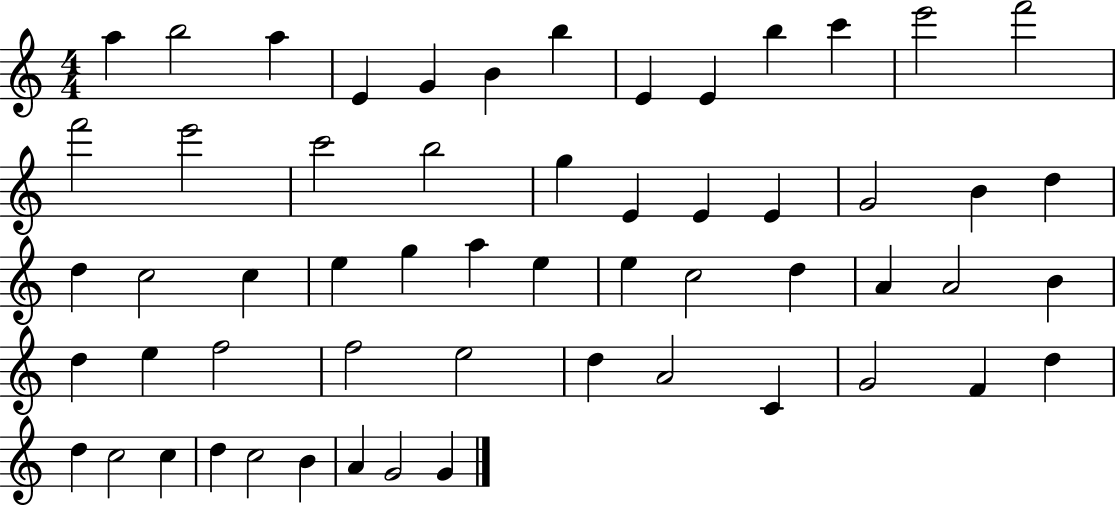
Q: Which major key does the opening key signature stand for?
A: C major